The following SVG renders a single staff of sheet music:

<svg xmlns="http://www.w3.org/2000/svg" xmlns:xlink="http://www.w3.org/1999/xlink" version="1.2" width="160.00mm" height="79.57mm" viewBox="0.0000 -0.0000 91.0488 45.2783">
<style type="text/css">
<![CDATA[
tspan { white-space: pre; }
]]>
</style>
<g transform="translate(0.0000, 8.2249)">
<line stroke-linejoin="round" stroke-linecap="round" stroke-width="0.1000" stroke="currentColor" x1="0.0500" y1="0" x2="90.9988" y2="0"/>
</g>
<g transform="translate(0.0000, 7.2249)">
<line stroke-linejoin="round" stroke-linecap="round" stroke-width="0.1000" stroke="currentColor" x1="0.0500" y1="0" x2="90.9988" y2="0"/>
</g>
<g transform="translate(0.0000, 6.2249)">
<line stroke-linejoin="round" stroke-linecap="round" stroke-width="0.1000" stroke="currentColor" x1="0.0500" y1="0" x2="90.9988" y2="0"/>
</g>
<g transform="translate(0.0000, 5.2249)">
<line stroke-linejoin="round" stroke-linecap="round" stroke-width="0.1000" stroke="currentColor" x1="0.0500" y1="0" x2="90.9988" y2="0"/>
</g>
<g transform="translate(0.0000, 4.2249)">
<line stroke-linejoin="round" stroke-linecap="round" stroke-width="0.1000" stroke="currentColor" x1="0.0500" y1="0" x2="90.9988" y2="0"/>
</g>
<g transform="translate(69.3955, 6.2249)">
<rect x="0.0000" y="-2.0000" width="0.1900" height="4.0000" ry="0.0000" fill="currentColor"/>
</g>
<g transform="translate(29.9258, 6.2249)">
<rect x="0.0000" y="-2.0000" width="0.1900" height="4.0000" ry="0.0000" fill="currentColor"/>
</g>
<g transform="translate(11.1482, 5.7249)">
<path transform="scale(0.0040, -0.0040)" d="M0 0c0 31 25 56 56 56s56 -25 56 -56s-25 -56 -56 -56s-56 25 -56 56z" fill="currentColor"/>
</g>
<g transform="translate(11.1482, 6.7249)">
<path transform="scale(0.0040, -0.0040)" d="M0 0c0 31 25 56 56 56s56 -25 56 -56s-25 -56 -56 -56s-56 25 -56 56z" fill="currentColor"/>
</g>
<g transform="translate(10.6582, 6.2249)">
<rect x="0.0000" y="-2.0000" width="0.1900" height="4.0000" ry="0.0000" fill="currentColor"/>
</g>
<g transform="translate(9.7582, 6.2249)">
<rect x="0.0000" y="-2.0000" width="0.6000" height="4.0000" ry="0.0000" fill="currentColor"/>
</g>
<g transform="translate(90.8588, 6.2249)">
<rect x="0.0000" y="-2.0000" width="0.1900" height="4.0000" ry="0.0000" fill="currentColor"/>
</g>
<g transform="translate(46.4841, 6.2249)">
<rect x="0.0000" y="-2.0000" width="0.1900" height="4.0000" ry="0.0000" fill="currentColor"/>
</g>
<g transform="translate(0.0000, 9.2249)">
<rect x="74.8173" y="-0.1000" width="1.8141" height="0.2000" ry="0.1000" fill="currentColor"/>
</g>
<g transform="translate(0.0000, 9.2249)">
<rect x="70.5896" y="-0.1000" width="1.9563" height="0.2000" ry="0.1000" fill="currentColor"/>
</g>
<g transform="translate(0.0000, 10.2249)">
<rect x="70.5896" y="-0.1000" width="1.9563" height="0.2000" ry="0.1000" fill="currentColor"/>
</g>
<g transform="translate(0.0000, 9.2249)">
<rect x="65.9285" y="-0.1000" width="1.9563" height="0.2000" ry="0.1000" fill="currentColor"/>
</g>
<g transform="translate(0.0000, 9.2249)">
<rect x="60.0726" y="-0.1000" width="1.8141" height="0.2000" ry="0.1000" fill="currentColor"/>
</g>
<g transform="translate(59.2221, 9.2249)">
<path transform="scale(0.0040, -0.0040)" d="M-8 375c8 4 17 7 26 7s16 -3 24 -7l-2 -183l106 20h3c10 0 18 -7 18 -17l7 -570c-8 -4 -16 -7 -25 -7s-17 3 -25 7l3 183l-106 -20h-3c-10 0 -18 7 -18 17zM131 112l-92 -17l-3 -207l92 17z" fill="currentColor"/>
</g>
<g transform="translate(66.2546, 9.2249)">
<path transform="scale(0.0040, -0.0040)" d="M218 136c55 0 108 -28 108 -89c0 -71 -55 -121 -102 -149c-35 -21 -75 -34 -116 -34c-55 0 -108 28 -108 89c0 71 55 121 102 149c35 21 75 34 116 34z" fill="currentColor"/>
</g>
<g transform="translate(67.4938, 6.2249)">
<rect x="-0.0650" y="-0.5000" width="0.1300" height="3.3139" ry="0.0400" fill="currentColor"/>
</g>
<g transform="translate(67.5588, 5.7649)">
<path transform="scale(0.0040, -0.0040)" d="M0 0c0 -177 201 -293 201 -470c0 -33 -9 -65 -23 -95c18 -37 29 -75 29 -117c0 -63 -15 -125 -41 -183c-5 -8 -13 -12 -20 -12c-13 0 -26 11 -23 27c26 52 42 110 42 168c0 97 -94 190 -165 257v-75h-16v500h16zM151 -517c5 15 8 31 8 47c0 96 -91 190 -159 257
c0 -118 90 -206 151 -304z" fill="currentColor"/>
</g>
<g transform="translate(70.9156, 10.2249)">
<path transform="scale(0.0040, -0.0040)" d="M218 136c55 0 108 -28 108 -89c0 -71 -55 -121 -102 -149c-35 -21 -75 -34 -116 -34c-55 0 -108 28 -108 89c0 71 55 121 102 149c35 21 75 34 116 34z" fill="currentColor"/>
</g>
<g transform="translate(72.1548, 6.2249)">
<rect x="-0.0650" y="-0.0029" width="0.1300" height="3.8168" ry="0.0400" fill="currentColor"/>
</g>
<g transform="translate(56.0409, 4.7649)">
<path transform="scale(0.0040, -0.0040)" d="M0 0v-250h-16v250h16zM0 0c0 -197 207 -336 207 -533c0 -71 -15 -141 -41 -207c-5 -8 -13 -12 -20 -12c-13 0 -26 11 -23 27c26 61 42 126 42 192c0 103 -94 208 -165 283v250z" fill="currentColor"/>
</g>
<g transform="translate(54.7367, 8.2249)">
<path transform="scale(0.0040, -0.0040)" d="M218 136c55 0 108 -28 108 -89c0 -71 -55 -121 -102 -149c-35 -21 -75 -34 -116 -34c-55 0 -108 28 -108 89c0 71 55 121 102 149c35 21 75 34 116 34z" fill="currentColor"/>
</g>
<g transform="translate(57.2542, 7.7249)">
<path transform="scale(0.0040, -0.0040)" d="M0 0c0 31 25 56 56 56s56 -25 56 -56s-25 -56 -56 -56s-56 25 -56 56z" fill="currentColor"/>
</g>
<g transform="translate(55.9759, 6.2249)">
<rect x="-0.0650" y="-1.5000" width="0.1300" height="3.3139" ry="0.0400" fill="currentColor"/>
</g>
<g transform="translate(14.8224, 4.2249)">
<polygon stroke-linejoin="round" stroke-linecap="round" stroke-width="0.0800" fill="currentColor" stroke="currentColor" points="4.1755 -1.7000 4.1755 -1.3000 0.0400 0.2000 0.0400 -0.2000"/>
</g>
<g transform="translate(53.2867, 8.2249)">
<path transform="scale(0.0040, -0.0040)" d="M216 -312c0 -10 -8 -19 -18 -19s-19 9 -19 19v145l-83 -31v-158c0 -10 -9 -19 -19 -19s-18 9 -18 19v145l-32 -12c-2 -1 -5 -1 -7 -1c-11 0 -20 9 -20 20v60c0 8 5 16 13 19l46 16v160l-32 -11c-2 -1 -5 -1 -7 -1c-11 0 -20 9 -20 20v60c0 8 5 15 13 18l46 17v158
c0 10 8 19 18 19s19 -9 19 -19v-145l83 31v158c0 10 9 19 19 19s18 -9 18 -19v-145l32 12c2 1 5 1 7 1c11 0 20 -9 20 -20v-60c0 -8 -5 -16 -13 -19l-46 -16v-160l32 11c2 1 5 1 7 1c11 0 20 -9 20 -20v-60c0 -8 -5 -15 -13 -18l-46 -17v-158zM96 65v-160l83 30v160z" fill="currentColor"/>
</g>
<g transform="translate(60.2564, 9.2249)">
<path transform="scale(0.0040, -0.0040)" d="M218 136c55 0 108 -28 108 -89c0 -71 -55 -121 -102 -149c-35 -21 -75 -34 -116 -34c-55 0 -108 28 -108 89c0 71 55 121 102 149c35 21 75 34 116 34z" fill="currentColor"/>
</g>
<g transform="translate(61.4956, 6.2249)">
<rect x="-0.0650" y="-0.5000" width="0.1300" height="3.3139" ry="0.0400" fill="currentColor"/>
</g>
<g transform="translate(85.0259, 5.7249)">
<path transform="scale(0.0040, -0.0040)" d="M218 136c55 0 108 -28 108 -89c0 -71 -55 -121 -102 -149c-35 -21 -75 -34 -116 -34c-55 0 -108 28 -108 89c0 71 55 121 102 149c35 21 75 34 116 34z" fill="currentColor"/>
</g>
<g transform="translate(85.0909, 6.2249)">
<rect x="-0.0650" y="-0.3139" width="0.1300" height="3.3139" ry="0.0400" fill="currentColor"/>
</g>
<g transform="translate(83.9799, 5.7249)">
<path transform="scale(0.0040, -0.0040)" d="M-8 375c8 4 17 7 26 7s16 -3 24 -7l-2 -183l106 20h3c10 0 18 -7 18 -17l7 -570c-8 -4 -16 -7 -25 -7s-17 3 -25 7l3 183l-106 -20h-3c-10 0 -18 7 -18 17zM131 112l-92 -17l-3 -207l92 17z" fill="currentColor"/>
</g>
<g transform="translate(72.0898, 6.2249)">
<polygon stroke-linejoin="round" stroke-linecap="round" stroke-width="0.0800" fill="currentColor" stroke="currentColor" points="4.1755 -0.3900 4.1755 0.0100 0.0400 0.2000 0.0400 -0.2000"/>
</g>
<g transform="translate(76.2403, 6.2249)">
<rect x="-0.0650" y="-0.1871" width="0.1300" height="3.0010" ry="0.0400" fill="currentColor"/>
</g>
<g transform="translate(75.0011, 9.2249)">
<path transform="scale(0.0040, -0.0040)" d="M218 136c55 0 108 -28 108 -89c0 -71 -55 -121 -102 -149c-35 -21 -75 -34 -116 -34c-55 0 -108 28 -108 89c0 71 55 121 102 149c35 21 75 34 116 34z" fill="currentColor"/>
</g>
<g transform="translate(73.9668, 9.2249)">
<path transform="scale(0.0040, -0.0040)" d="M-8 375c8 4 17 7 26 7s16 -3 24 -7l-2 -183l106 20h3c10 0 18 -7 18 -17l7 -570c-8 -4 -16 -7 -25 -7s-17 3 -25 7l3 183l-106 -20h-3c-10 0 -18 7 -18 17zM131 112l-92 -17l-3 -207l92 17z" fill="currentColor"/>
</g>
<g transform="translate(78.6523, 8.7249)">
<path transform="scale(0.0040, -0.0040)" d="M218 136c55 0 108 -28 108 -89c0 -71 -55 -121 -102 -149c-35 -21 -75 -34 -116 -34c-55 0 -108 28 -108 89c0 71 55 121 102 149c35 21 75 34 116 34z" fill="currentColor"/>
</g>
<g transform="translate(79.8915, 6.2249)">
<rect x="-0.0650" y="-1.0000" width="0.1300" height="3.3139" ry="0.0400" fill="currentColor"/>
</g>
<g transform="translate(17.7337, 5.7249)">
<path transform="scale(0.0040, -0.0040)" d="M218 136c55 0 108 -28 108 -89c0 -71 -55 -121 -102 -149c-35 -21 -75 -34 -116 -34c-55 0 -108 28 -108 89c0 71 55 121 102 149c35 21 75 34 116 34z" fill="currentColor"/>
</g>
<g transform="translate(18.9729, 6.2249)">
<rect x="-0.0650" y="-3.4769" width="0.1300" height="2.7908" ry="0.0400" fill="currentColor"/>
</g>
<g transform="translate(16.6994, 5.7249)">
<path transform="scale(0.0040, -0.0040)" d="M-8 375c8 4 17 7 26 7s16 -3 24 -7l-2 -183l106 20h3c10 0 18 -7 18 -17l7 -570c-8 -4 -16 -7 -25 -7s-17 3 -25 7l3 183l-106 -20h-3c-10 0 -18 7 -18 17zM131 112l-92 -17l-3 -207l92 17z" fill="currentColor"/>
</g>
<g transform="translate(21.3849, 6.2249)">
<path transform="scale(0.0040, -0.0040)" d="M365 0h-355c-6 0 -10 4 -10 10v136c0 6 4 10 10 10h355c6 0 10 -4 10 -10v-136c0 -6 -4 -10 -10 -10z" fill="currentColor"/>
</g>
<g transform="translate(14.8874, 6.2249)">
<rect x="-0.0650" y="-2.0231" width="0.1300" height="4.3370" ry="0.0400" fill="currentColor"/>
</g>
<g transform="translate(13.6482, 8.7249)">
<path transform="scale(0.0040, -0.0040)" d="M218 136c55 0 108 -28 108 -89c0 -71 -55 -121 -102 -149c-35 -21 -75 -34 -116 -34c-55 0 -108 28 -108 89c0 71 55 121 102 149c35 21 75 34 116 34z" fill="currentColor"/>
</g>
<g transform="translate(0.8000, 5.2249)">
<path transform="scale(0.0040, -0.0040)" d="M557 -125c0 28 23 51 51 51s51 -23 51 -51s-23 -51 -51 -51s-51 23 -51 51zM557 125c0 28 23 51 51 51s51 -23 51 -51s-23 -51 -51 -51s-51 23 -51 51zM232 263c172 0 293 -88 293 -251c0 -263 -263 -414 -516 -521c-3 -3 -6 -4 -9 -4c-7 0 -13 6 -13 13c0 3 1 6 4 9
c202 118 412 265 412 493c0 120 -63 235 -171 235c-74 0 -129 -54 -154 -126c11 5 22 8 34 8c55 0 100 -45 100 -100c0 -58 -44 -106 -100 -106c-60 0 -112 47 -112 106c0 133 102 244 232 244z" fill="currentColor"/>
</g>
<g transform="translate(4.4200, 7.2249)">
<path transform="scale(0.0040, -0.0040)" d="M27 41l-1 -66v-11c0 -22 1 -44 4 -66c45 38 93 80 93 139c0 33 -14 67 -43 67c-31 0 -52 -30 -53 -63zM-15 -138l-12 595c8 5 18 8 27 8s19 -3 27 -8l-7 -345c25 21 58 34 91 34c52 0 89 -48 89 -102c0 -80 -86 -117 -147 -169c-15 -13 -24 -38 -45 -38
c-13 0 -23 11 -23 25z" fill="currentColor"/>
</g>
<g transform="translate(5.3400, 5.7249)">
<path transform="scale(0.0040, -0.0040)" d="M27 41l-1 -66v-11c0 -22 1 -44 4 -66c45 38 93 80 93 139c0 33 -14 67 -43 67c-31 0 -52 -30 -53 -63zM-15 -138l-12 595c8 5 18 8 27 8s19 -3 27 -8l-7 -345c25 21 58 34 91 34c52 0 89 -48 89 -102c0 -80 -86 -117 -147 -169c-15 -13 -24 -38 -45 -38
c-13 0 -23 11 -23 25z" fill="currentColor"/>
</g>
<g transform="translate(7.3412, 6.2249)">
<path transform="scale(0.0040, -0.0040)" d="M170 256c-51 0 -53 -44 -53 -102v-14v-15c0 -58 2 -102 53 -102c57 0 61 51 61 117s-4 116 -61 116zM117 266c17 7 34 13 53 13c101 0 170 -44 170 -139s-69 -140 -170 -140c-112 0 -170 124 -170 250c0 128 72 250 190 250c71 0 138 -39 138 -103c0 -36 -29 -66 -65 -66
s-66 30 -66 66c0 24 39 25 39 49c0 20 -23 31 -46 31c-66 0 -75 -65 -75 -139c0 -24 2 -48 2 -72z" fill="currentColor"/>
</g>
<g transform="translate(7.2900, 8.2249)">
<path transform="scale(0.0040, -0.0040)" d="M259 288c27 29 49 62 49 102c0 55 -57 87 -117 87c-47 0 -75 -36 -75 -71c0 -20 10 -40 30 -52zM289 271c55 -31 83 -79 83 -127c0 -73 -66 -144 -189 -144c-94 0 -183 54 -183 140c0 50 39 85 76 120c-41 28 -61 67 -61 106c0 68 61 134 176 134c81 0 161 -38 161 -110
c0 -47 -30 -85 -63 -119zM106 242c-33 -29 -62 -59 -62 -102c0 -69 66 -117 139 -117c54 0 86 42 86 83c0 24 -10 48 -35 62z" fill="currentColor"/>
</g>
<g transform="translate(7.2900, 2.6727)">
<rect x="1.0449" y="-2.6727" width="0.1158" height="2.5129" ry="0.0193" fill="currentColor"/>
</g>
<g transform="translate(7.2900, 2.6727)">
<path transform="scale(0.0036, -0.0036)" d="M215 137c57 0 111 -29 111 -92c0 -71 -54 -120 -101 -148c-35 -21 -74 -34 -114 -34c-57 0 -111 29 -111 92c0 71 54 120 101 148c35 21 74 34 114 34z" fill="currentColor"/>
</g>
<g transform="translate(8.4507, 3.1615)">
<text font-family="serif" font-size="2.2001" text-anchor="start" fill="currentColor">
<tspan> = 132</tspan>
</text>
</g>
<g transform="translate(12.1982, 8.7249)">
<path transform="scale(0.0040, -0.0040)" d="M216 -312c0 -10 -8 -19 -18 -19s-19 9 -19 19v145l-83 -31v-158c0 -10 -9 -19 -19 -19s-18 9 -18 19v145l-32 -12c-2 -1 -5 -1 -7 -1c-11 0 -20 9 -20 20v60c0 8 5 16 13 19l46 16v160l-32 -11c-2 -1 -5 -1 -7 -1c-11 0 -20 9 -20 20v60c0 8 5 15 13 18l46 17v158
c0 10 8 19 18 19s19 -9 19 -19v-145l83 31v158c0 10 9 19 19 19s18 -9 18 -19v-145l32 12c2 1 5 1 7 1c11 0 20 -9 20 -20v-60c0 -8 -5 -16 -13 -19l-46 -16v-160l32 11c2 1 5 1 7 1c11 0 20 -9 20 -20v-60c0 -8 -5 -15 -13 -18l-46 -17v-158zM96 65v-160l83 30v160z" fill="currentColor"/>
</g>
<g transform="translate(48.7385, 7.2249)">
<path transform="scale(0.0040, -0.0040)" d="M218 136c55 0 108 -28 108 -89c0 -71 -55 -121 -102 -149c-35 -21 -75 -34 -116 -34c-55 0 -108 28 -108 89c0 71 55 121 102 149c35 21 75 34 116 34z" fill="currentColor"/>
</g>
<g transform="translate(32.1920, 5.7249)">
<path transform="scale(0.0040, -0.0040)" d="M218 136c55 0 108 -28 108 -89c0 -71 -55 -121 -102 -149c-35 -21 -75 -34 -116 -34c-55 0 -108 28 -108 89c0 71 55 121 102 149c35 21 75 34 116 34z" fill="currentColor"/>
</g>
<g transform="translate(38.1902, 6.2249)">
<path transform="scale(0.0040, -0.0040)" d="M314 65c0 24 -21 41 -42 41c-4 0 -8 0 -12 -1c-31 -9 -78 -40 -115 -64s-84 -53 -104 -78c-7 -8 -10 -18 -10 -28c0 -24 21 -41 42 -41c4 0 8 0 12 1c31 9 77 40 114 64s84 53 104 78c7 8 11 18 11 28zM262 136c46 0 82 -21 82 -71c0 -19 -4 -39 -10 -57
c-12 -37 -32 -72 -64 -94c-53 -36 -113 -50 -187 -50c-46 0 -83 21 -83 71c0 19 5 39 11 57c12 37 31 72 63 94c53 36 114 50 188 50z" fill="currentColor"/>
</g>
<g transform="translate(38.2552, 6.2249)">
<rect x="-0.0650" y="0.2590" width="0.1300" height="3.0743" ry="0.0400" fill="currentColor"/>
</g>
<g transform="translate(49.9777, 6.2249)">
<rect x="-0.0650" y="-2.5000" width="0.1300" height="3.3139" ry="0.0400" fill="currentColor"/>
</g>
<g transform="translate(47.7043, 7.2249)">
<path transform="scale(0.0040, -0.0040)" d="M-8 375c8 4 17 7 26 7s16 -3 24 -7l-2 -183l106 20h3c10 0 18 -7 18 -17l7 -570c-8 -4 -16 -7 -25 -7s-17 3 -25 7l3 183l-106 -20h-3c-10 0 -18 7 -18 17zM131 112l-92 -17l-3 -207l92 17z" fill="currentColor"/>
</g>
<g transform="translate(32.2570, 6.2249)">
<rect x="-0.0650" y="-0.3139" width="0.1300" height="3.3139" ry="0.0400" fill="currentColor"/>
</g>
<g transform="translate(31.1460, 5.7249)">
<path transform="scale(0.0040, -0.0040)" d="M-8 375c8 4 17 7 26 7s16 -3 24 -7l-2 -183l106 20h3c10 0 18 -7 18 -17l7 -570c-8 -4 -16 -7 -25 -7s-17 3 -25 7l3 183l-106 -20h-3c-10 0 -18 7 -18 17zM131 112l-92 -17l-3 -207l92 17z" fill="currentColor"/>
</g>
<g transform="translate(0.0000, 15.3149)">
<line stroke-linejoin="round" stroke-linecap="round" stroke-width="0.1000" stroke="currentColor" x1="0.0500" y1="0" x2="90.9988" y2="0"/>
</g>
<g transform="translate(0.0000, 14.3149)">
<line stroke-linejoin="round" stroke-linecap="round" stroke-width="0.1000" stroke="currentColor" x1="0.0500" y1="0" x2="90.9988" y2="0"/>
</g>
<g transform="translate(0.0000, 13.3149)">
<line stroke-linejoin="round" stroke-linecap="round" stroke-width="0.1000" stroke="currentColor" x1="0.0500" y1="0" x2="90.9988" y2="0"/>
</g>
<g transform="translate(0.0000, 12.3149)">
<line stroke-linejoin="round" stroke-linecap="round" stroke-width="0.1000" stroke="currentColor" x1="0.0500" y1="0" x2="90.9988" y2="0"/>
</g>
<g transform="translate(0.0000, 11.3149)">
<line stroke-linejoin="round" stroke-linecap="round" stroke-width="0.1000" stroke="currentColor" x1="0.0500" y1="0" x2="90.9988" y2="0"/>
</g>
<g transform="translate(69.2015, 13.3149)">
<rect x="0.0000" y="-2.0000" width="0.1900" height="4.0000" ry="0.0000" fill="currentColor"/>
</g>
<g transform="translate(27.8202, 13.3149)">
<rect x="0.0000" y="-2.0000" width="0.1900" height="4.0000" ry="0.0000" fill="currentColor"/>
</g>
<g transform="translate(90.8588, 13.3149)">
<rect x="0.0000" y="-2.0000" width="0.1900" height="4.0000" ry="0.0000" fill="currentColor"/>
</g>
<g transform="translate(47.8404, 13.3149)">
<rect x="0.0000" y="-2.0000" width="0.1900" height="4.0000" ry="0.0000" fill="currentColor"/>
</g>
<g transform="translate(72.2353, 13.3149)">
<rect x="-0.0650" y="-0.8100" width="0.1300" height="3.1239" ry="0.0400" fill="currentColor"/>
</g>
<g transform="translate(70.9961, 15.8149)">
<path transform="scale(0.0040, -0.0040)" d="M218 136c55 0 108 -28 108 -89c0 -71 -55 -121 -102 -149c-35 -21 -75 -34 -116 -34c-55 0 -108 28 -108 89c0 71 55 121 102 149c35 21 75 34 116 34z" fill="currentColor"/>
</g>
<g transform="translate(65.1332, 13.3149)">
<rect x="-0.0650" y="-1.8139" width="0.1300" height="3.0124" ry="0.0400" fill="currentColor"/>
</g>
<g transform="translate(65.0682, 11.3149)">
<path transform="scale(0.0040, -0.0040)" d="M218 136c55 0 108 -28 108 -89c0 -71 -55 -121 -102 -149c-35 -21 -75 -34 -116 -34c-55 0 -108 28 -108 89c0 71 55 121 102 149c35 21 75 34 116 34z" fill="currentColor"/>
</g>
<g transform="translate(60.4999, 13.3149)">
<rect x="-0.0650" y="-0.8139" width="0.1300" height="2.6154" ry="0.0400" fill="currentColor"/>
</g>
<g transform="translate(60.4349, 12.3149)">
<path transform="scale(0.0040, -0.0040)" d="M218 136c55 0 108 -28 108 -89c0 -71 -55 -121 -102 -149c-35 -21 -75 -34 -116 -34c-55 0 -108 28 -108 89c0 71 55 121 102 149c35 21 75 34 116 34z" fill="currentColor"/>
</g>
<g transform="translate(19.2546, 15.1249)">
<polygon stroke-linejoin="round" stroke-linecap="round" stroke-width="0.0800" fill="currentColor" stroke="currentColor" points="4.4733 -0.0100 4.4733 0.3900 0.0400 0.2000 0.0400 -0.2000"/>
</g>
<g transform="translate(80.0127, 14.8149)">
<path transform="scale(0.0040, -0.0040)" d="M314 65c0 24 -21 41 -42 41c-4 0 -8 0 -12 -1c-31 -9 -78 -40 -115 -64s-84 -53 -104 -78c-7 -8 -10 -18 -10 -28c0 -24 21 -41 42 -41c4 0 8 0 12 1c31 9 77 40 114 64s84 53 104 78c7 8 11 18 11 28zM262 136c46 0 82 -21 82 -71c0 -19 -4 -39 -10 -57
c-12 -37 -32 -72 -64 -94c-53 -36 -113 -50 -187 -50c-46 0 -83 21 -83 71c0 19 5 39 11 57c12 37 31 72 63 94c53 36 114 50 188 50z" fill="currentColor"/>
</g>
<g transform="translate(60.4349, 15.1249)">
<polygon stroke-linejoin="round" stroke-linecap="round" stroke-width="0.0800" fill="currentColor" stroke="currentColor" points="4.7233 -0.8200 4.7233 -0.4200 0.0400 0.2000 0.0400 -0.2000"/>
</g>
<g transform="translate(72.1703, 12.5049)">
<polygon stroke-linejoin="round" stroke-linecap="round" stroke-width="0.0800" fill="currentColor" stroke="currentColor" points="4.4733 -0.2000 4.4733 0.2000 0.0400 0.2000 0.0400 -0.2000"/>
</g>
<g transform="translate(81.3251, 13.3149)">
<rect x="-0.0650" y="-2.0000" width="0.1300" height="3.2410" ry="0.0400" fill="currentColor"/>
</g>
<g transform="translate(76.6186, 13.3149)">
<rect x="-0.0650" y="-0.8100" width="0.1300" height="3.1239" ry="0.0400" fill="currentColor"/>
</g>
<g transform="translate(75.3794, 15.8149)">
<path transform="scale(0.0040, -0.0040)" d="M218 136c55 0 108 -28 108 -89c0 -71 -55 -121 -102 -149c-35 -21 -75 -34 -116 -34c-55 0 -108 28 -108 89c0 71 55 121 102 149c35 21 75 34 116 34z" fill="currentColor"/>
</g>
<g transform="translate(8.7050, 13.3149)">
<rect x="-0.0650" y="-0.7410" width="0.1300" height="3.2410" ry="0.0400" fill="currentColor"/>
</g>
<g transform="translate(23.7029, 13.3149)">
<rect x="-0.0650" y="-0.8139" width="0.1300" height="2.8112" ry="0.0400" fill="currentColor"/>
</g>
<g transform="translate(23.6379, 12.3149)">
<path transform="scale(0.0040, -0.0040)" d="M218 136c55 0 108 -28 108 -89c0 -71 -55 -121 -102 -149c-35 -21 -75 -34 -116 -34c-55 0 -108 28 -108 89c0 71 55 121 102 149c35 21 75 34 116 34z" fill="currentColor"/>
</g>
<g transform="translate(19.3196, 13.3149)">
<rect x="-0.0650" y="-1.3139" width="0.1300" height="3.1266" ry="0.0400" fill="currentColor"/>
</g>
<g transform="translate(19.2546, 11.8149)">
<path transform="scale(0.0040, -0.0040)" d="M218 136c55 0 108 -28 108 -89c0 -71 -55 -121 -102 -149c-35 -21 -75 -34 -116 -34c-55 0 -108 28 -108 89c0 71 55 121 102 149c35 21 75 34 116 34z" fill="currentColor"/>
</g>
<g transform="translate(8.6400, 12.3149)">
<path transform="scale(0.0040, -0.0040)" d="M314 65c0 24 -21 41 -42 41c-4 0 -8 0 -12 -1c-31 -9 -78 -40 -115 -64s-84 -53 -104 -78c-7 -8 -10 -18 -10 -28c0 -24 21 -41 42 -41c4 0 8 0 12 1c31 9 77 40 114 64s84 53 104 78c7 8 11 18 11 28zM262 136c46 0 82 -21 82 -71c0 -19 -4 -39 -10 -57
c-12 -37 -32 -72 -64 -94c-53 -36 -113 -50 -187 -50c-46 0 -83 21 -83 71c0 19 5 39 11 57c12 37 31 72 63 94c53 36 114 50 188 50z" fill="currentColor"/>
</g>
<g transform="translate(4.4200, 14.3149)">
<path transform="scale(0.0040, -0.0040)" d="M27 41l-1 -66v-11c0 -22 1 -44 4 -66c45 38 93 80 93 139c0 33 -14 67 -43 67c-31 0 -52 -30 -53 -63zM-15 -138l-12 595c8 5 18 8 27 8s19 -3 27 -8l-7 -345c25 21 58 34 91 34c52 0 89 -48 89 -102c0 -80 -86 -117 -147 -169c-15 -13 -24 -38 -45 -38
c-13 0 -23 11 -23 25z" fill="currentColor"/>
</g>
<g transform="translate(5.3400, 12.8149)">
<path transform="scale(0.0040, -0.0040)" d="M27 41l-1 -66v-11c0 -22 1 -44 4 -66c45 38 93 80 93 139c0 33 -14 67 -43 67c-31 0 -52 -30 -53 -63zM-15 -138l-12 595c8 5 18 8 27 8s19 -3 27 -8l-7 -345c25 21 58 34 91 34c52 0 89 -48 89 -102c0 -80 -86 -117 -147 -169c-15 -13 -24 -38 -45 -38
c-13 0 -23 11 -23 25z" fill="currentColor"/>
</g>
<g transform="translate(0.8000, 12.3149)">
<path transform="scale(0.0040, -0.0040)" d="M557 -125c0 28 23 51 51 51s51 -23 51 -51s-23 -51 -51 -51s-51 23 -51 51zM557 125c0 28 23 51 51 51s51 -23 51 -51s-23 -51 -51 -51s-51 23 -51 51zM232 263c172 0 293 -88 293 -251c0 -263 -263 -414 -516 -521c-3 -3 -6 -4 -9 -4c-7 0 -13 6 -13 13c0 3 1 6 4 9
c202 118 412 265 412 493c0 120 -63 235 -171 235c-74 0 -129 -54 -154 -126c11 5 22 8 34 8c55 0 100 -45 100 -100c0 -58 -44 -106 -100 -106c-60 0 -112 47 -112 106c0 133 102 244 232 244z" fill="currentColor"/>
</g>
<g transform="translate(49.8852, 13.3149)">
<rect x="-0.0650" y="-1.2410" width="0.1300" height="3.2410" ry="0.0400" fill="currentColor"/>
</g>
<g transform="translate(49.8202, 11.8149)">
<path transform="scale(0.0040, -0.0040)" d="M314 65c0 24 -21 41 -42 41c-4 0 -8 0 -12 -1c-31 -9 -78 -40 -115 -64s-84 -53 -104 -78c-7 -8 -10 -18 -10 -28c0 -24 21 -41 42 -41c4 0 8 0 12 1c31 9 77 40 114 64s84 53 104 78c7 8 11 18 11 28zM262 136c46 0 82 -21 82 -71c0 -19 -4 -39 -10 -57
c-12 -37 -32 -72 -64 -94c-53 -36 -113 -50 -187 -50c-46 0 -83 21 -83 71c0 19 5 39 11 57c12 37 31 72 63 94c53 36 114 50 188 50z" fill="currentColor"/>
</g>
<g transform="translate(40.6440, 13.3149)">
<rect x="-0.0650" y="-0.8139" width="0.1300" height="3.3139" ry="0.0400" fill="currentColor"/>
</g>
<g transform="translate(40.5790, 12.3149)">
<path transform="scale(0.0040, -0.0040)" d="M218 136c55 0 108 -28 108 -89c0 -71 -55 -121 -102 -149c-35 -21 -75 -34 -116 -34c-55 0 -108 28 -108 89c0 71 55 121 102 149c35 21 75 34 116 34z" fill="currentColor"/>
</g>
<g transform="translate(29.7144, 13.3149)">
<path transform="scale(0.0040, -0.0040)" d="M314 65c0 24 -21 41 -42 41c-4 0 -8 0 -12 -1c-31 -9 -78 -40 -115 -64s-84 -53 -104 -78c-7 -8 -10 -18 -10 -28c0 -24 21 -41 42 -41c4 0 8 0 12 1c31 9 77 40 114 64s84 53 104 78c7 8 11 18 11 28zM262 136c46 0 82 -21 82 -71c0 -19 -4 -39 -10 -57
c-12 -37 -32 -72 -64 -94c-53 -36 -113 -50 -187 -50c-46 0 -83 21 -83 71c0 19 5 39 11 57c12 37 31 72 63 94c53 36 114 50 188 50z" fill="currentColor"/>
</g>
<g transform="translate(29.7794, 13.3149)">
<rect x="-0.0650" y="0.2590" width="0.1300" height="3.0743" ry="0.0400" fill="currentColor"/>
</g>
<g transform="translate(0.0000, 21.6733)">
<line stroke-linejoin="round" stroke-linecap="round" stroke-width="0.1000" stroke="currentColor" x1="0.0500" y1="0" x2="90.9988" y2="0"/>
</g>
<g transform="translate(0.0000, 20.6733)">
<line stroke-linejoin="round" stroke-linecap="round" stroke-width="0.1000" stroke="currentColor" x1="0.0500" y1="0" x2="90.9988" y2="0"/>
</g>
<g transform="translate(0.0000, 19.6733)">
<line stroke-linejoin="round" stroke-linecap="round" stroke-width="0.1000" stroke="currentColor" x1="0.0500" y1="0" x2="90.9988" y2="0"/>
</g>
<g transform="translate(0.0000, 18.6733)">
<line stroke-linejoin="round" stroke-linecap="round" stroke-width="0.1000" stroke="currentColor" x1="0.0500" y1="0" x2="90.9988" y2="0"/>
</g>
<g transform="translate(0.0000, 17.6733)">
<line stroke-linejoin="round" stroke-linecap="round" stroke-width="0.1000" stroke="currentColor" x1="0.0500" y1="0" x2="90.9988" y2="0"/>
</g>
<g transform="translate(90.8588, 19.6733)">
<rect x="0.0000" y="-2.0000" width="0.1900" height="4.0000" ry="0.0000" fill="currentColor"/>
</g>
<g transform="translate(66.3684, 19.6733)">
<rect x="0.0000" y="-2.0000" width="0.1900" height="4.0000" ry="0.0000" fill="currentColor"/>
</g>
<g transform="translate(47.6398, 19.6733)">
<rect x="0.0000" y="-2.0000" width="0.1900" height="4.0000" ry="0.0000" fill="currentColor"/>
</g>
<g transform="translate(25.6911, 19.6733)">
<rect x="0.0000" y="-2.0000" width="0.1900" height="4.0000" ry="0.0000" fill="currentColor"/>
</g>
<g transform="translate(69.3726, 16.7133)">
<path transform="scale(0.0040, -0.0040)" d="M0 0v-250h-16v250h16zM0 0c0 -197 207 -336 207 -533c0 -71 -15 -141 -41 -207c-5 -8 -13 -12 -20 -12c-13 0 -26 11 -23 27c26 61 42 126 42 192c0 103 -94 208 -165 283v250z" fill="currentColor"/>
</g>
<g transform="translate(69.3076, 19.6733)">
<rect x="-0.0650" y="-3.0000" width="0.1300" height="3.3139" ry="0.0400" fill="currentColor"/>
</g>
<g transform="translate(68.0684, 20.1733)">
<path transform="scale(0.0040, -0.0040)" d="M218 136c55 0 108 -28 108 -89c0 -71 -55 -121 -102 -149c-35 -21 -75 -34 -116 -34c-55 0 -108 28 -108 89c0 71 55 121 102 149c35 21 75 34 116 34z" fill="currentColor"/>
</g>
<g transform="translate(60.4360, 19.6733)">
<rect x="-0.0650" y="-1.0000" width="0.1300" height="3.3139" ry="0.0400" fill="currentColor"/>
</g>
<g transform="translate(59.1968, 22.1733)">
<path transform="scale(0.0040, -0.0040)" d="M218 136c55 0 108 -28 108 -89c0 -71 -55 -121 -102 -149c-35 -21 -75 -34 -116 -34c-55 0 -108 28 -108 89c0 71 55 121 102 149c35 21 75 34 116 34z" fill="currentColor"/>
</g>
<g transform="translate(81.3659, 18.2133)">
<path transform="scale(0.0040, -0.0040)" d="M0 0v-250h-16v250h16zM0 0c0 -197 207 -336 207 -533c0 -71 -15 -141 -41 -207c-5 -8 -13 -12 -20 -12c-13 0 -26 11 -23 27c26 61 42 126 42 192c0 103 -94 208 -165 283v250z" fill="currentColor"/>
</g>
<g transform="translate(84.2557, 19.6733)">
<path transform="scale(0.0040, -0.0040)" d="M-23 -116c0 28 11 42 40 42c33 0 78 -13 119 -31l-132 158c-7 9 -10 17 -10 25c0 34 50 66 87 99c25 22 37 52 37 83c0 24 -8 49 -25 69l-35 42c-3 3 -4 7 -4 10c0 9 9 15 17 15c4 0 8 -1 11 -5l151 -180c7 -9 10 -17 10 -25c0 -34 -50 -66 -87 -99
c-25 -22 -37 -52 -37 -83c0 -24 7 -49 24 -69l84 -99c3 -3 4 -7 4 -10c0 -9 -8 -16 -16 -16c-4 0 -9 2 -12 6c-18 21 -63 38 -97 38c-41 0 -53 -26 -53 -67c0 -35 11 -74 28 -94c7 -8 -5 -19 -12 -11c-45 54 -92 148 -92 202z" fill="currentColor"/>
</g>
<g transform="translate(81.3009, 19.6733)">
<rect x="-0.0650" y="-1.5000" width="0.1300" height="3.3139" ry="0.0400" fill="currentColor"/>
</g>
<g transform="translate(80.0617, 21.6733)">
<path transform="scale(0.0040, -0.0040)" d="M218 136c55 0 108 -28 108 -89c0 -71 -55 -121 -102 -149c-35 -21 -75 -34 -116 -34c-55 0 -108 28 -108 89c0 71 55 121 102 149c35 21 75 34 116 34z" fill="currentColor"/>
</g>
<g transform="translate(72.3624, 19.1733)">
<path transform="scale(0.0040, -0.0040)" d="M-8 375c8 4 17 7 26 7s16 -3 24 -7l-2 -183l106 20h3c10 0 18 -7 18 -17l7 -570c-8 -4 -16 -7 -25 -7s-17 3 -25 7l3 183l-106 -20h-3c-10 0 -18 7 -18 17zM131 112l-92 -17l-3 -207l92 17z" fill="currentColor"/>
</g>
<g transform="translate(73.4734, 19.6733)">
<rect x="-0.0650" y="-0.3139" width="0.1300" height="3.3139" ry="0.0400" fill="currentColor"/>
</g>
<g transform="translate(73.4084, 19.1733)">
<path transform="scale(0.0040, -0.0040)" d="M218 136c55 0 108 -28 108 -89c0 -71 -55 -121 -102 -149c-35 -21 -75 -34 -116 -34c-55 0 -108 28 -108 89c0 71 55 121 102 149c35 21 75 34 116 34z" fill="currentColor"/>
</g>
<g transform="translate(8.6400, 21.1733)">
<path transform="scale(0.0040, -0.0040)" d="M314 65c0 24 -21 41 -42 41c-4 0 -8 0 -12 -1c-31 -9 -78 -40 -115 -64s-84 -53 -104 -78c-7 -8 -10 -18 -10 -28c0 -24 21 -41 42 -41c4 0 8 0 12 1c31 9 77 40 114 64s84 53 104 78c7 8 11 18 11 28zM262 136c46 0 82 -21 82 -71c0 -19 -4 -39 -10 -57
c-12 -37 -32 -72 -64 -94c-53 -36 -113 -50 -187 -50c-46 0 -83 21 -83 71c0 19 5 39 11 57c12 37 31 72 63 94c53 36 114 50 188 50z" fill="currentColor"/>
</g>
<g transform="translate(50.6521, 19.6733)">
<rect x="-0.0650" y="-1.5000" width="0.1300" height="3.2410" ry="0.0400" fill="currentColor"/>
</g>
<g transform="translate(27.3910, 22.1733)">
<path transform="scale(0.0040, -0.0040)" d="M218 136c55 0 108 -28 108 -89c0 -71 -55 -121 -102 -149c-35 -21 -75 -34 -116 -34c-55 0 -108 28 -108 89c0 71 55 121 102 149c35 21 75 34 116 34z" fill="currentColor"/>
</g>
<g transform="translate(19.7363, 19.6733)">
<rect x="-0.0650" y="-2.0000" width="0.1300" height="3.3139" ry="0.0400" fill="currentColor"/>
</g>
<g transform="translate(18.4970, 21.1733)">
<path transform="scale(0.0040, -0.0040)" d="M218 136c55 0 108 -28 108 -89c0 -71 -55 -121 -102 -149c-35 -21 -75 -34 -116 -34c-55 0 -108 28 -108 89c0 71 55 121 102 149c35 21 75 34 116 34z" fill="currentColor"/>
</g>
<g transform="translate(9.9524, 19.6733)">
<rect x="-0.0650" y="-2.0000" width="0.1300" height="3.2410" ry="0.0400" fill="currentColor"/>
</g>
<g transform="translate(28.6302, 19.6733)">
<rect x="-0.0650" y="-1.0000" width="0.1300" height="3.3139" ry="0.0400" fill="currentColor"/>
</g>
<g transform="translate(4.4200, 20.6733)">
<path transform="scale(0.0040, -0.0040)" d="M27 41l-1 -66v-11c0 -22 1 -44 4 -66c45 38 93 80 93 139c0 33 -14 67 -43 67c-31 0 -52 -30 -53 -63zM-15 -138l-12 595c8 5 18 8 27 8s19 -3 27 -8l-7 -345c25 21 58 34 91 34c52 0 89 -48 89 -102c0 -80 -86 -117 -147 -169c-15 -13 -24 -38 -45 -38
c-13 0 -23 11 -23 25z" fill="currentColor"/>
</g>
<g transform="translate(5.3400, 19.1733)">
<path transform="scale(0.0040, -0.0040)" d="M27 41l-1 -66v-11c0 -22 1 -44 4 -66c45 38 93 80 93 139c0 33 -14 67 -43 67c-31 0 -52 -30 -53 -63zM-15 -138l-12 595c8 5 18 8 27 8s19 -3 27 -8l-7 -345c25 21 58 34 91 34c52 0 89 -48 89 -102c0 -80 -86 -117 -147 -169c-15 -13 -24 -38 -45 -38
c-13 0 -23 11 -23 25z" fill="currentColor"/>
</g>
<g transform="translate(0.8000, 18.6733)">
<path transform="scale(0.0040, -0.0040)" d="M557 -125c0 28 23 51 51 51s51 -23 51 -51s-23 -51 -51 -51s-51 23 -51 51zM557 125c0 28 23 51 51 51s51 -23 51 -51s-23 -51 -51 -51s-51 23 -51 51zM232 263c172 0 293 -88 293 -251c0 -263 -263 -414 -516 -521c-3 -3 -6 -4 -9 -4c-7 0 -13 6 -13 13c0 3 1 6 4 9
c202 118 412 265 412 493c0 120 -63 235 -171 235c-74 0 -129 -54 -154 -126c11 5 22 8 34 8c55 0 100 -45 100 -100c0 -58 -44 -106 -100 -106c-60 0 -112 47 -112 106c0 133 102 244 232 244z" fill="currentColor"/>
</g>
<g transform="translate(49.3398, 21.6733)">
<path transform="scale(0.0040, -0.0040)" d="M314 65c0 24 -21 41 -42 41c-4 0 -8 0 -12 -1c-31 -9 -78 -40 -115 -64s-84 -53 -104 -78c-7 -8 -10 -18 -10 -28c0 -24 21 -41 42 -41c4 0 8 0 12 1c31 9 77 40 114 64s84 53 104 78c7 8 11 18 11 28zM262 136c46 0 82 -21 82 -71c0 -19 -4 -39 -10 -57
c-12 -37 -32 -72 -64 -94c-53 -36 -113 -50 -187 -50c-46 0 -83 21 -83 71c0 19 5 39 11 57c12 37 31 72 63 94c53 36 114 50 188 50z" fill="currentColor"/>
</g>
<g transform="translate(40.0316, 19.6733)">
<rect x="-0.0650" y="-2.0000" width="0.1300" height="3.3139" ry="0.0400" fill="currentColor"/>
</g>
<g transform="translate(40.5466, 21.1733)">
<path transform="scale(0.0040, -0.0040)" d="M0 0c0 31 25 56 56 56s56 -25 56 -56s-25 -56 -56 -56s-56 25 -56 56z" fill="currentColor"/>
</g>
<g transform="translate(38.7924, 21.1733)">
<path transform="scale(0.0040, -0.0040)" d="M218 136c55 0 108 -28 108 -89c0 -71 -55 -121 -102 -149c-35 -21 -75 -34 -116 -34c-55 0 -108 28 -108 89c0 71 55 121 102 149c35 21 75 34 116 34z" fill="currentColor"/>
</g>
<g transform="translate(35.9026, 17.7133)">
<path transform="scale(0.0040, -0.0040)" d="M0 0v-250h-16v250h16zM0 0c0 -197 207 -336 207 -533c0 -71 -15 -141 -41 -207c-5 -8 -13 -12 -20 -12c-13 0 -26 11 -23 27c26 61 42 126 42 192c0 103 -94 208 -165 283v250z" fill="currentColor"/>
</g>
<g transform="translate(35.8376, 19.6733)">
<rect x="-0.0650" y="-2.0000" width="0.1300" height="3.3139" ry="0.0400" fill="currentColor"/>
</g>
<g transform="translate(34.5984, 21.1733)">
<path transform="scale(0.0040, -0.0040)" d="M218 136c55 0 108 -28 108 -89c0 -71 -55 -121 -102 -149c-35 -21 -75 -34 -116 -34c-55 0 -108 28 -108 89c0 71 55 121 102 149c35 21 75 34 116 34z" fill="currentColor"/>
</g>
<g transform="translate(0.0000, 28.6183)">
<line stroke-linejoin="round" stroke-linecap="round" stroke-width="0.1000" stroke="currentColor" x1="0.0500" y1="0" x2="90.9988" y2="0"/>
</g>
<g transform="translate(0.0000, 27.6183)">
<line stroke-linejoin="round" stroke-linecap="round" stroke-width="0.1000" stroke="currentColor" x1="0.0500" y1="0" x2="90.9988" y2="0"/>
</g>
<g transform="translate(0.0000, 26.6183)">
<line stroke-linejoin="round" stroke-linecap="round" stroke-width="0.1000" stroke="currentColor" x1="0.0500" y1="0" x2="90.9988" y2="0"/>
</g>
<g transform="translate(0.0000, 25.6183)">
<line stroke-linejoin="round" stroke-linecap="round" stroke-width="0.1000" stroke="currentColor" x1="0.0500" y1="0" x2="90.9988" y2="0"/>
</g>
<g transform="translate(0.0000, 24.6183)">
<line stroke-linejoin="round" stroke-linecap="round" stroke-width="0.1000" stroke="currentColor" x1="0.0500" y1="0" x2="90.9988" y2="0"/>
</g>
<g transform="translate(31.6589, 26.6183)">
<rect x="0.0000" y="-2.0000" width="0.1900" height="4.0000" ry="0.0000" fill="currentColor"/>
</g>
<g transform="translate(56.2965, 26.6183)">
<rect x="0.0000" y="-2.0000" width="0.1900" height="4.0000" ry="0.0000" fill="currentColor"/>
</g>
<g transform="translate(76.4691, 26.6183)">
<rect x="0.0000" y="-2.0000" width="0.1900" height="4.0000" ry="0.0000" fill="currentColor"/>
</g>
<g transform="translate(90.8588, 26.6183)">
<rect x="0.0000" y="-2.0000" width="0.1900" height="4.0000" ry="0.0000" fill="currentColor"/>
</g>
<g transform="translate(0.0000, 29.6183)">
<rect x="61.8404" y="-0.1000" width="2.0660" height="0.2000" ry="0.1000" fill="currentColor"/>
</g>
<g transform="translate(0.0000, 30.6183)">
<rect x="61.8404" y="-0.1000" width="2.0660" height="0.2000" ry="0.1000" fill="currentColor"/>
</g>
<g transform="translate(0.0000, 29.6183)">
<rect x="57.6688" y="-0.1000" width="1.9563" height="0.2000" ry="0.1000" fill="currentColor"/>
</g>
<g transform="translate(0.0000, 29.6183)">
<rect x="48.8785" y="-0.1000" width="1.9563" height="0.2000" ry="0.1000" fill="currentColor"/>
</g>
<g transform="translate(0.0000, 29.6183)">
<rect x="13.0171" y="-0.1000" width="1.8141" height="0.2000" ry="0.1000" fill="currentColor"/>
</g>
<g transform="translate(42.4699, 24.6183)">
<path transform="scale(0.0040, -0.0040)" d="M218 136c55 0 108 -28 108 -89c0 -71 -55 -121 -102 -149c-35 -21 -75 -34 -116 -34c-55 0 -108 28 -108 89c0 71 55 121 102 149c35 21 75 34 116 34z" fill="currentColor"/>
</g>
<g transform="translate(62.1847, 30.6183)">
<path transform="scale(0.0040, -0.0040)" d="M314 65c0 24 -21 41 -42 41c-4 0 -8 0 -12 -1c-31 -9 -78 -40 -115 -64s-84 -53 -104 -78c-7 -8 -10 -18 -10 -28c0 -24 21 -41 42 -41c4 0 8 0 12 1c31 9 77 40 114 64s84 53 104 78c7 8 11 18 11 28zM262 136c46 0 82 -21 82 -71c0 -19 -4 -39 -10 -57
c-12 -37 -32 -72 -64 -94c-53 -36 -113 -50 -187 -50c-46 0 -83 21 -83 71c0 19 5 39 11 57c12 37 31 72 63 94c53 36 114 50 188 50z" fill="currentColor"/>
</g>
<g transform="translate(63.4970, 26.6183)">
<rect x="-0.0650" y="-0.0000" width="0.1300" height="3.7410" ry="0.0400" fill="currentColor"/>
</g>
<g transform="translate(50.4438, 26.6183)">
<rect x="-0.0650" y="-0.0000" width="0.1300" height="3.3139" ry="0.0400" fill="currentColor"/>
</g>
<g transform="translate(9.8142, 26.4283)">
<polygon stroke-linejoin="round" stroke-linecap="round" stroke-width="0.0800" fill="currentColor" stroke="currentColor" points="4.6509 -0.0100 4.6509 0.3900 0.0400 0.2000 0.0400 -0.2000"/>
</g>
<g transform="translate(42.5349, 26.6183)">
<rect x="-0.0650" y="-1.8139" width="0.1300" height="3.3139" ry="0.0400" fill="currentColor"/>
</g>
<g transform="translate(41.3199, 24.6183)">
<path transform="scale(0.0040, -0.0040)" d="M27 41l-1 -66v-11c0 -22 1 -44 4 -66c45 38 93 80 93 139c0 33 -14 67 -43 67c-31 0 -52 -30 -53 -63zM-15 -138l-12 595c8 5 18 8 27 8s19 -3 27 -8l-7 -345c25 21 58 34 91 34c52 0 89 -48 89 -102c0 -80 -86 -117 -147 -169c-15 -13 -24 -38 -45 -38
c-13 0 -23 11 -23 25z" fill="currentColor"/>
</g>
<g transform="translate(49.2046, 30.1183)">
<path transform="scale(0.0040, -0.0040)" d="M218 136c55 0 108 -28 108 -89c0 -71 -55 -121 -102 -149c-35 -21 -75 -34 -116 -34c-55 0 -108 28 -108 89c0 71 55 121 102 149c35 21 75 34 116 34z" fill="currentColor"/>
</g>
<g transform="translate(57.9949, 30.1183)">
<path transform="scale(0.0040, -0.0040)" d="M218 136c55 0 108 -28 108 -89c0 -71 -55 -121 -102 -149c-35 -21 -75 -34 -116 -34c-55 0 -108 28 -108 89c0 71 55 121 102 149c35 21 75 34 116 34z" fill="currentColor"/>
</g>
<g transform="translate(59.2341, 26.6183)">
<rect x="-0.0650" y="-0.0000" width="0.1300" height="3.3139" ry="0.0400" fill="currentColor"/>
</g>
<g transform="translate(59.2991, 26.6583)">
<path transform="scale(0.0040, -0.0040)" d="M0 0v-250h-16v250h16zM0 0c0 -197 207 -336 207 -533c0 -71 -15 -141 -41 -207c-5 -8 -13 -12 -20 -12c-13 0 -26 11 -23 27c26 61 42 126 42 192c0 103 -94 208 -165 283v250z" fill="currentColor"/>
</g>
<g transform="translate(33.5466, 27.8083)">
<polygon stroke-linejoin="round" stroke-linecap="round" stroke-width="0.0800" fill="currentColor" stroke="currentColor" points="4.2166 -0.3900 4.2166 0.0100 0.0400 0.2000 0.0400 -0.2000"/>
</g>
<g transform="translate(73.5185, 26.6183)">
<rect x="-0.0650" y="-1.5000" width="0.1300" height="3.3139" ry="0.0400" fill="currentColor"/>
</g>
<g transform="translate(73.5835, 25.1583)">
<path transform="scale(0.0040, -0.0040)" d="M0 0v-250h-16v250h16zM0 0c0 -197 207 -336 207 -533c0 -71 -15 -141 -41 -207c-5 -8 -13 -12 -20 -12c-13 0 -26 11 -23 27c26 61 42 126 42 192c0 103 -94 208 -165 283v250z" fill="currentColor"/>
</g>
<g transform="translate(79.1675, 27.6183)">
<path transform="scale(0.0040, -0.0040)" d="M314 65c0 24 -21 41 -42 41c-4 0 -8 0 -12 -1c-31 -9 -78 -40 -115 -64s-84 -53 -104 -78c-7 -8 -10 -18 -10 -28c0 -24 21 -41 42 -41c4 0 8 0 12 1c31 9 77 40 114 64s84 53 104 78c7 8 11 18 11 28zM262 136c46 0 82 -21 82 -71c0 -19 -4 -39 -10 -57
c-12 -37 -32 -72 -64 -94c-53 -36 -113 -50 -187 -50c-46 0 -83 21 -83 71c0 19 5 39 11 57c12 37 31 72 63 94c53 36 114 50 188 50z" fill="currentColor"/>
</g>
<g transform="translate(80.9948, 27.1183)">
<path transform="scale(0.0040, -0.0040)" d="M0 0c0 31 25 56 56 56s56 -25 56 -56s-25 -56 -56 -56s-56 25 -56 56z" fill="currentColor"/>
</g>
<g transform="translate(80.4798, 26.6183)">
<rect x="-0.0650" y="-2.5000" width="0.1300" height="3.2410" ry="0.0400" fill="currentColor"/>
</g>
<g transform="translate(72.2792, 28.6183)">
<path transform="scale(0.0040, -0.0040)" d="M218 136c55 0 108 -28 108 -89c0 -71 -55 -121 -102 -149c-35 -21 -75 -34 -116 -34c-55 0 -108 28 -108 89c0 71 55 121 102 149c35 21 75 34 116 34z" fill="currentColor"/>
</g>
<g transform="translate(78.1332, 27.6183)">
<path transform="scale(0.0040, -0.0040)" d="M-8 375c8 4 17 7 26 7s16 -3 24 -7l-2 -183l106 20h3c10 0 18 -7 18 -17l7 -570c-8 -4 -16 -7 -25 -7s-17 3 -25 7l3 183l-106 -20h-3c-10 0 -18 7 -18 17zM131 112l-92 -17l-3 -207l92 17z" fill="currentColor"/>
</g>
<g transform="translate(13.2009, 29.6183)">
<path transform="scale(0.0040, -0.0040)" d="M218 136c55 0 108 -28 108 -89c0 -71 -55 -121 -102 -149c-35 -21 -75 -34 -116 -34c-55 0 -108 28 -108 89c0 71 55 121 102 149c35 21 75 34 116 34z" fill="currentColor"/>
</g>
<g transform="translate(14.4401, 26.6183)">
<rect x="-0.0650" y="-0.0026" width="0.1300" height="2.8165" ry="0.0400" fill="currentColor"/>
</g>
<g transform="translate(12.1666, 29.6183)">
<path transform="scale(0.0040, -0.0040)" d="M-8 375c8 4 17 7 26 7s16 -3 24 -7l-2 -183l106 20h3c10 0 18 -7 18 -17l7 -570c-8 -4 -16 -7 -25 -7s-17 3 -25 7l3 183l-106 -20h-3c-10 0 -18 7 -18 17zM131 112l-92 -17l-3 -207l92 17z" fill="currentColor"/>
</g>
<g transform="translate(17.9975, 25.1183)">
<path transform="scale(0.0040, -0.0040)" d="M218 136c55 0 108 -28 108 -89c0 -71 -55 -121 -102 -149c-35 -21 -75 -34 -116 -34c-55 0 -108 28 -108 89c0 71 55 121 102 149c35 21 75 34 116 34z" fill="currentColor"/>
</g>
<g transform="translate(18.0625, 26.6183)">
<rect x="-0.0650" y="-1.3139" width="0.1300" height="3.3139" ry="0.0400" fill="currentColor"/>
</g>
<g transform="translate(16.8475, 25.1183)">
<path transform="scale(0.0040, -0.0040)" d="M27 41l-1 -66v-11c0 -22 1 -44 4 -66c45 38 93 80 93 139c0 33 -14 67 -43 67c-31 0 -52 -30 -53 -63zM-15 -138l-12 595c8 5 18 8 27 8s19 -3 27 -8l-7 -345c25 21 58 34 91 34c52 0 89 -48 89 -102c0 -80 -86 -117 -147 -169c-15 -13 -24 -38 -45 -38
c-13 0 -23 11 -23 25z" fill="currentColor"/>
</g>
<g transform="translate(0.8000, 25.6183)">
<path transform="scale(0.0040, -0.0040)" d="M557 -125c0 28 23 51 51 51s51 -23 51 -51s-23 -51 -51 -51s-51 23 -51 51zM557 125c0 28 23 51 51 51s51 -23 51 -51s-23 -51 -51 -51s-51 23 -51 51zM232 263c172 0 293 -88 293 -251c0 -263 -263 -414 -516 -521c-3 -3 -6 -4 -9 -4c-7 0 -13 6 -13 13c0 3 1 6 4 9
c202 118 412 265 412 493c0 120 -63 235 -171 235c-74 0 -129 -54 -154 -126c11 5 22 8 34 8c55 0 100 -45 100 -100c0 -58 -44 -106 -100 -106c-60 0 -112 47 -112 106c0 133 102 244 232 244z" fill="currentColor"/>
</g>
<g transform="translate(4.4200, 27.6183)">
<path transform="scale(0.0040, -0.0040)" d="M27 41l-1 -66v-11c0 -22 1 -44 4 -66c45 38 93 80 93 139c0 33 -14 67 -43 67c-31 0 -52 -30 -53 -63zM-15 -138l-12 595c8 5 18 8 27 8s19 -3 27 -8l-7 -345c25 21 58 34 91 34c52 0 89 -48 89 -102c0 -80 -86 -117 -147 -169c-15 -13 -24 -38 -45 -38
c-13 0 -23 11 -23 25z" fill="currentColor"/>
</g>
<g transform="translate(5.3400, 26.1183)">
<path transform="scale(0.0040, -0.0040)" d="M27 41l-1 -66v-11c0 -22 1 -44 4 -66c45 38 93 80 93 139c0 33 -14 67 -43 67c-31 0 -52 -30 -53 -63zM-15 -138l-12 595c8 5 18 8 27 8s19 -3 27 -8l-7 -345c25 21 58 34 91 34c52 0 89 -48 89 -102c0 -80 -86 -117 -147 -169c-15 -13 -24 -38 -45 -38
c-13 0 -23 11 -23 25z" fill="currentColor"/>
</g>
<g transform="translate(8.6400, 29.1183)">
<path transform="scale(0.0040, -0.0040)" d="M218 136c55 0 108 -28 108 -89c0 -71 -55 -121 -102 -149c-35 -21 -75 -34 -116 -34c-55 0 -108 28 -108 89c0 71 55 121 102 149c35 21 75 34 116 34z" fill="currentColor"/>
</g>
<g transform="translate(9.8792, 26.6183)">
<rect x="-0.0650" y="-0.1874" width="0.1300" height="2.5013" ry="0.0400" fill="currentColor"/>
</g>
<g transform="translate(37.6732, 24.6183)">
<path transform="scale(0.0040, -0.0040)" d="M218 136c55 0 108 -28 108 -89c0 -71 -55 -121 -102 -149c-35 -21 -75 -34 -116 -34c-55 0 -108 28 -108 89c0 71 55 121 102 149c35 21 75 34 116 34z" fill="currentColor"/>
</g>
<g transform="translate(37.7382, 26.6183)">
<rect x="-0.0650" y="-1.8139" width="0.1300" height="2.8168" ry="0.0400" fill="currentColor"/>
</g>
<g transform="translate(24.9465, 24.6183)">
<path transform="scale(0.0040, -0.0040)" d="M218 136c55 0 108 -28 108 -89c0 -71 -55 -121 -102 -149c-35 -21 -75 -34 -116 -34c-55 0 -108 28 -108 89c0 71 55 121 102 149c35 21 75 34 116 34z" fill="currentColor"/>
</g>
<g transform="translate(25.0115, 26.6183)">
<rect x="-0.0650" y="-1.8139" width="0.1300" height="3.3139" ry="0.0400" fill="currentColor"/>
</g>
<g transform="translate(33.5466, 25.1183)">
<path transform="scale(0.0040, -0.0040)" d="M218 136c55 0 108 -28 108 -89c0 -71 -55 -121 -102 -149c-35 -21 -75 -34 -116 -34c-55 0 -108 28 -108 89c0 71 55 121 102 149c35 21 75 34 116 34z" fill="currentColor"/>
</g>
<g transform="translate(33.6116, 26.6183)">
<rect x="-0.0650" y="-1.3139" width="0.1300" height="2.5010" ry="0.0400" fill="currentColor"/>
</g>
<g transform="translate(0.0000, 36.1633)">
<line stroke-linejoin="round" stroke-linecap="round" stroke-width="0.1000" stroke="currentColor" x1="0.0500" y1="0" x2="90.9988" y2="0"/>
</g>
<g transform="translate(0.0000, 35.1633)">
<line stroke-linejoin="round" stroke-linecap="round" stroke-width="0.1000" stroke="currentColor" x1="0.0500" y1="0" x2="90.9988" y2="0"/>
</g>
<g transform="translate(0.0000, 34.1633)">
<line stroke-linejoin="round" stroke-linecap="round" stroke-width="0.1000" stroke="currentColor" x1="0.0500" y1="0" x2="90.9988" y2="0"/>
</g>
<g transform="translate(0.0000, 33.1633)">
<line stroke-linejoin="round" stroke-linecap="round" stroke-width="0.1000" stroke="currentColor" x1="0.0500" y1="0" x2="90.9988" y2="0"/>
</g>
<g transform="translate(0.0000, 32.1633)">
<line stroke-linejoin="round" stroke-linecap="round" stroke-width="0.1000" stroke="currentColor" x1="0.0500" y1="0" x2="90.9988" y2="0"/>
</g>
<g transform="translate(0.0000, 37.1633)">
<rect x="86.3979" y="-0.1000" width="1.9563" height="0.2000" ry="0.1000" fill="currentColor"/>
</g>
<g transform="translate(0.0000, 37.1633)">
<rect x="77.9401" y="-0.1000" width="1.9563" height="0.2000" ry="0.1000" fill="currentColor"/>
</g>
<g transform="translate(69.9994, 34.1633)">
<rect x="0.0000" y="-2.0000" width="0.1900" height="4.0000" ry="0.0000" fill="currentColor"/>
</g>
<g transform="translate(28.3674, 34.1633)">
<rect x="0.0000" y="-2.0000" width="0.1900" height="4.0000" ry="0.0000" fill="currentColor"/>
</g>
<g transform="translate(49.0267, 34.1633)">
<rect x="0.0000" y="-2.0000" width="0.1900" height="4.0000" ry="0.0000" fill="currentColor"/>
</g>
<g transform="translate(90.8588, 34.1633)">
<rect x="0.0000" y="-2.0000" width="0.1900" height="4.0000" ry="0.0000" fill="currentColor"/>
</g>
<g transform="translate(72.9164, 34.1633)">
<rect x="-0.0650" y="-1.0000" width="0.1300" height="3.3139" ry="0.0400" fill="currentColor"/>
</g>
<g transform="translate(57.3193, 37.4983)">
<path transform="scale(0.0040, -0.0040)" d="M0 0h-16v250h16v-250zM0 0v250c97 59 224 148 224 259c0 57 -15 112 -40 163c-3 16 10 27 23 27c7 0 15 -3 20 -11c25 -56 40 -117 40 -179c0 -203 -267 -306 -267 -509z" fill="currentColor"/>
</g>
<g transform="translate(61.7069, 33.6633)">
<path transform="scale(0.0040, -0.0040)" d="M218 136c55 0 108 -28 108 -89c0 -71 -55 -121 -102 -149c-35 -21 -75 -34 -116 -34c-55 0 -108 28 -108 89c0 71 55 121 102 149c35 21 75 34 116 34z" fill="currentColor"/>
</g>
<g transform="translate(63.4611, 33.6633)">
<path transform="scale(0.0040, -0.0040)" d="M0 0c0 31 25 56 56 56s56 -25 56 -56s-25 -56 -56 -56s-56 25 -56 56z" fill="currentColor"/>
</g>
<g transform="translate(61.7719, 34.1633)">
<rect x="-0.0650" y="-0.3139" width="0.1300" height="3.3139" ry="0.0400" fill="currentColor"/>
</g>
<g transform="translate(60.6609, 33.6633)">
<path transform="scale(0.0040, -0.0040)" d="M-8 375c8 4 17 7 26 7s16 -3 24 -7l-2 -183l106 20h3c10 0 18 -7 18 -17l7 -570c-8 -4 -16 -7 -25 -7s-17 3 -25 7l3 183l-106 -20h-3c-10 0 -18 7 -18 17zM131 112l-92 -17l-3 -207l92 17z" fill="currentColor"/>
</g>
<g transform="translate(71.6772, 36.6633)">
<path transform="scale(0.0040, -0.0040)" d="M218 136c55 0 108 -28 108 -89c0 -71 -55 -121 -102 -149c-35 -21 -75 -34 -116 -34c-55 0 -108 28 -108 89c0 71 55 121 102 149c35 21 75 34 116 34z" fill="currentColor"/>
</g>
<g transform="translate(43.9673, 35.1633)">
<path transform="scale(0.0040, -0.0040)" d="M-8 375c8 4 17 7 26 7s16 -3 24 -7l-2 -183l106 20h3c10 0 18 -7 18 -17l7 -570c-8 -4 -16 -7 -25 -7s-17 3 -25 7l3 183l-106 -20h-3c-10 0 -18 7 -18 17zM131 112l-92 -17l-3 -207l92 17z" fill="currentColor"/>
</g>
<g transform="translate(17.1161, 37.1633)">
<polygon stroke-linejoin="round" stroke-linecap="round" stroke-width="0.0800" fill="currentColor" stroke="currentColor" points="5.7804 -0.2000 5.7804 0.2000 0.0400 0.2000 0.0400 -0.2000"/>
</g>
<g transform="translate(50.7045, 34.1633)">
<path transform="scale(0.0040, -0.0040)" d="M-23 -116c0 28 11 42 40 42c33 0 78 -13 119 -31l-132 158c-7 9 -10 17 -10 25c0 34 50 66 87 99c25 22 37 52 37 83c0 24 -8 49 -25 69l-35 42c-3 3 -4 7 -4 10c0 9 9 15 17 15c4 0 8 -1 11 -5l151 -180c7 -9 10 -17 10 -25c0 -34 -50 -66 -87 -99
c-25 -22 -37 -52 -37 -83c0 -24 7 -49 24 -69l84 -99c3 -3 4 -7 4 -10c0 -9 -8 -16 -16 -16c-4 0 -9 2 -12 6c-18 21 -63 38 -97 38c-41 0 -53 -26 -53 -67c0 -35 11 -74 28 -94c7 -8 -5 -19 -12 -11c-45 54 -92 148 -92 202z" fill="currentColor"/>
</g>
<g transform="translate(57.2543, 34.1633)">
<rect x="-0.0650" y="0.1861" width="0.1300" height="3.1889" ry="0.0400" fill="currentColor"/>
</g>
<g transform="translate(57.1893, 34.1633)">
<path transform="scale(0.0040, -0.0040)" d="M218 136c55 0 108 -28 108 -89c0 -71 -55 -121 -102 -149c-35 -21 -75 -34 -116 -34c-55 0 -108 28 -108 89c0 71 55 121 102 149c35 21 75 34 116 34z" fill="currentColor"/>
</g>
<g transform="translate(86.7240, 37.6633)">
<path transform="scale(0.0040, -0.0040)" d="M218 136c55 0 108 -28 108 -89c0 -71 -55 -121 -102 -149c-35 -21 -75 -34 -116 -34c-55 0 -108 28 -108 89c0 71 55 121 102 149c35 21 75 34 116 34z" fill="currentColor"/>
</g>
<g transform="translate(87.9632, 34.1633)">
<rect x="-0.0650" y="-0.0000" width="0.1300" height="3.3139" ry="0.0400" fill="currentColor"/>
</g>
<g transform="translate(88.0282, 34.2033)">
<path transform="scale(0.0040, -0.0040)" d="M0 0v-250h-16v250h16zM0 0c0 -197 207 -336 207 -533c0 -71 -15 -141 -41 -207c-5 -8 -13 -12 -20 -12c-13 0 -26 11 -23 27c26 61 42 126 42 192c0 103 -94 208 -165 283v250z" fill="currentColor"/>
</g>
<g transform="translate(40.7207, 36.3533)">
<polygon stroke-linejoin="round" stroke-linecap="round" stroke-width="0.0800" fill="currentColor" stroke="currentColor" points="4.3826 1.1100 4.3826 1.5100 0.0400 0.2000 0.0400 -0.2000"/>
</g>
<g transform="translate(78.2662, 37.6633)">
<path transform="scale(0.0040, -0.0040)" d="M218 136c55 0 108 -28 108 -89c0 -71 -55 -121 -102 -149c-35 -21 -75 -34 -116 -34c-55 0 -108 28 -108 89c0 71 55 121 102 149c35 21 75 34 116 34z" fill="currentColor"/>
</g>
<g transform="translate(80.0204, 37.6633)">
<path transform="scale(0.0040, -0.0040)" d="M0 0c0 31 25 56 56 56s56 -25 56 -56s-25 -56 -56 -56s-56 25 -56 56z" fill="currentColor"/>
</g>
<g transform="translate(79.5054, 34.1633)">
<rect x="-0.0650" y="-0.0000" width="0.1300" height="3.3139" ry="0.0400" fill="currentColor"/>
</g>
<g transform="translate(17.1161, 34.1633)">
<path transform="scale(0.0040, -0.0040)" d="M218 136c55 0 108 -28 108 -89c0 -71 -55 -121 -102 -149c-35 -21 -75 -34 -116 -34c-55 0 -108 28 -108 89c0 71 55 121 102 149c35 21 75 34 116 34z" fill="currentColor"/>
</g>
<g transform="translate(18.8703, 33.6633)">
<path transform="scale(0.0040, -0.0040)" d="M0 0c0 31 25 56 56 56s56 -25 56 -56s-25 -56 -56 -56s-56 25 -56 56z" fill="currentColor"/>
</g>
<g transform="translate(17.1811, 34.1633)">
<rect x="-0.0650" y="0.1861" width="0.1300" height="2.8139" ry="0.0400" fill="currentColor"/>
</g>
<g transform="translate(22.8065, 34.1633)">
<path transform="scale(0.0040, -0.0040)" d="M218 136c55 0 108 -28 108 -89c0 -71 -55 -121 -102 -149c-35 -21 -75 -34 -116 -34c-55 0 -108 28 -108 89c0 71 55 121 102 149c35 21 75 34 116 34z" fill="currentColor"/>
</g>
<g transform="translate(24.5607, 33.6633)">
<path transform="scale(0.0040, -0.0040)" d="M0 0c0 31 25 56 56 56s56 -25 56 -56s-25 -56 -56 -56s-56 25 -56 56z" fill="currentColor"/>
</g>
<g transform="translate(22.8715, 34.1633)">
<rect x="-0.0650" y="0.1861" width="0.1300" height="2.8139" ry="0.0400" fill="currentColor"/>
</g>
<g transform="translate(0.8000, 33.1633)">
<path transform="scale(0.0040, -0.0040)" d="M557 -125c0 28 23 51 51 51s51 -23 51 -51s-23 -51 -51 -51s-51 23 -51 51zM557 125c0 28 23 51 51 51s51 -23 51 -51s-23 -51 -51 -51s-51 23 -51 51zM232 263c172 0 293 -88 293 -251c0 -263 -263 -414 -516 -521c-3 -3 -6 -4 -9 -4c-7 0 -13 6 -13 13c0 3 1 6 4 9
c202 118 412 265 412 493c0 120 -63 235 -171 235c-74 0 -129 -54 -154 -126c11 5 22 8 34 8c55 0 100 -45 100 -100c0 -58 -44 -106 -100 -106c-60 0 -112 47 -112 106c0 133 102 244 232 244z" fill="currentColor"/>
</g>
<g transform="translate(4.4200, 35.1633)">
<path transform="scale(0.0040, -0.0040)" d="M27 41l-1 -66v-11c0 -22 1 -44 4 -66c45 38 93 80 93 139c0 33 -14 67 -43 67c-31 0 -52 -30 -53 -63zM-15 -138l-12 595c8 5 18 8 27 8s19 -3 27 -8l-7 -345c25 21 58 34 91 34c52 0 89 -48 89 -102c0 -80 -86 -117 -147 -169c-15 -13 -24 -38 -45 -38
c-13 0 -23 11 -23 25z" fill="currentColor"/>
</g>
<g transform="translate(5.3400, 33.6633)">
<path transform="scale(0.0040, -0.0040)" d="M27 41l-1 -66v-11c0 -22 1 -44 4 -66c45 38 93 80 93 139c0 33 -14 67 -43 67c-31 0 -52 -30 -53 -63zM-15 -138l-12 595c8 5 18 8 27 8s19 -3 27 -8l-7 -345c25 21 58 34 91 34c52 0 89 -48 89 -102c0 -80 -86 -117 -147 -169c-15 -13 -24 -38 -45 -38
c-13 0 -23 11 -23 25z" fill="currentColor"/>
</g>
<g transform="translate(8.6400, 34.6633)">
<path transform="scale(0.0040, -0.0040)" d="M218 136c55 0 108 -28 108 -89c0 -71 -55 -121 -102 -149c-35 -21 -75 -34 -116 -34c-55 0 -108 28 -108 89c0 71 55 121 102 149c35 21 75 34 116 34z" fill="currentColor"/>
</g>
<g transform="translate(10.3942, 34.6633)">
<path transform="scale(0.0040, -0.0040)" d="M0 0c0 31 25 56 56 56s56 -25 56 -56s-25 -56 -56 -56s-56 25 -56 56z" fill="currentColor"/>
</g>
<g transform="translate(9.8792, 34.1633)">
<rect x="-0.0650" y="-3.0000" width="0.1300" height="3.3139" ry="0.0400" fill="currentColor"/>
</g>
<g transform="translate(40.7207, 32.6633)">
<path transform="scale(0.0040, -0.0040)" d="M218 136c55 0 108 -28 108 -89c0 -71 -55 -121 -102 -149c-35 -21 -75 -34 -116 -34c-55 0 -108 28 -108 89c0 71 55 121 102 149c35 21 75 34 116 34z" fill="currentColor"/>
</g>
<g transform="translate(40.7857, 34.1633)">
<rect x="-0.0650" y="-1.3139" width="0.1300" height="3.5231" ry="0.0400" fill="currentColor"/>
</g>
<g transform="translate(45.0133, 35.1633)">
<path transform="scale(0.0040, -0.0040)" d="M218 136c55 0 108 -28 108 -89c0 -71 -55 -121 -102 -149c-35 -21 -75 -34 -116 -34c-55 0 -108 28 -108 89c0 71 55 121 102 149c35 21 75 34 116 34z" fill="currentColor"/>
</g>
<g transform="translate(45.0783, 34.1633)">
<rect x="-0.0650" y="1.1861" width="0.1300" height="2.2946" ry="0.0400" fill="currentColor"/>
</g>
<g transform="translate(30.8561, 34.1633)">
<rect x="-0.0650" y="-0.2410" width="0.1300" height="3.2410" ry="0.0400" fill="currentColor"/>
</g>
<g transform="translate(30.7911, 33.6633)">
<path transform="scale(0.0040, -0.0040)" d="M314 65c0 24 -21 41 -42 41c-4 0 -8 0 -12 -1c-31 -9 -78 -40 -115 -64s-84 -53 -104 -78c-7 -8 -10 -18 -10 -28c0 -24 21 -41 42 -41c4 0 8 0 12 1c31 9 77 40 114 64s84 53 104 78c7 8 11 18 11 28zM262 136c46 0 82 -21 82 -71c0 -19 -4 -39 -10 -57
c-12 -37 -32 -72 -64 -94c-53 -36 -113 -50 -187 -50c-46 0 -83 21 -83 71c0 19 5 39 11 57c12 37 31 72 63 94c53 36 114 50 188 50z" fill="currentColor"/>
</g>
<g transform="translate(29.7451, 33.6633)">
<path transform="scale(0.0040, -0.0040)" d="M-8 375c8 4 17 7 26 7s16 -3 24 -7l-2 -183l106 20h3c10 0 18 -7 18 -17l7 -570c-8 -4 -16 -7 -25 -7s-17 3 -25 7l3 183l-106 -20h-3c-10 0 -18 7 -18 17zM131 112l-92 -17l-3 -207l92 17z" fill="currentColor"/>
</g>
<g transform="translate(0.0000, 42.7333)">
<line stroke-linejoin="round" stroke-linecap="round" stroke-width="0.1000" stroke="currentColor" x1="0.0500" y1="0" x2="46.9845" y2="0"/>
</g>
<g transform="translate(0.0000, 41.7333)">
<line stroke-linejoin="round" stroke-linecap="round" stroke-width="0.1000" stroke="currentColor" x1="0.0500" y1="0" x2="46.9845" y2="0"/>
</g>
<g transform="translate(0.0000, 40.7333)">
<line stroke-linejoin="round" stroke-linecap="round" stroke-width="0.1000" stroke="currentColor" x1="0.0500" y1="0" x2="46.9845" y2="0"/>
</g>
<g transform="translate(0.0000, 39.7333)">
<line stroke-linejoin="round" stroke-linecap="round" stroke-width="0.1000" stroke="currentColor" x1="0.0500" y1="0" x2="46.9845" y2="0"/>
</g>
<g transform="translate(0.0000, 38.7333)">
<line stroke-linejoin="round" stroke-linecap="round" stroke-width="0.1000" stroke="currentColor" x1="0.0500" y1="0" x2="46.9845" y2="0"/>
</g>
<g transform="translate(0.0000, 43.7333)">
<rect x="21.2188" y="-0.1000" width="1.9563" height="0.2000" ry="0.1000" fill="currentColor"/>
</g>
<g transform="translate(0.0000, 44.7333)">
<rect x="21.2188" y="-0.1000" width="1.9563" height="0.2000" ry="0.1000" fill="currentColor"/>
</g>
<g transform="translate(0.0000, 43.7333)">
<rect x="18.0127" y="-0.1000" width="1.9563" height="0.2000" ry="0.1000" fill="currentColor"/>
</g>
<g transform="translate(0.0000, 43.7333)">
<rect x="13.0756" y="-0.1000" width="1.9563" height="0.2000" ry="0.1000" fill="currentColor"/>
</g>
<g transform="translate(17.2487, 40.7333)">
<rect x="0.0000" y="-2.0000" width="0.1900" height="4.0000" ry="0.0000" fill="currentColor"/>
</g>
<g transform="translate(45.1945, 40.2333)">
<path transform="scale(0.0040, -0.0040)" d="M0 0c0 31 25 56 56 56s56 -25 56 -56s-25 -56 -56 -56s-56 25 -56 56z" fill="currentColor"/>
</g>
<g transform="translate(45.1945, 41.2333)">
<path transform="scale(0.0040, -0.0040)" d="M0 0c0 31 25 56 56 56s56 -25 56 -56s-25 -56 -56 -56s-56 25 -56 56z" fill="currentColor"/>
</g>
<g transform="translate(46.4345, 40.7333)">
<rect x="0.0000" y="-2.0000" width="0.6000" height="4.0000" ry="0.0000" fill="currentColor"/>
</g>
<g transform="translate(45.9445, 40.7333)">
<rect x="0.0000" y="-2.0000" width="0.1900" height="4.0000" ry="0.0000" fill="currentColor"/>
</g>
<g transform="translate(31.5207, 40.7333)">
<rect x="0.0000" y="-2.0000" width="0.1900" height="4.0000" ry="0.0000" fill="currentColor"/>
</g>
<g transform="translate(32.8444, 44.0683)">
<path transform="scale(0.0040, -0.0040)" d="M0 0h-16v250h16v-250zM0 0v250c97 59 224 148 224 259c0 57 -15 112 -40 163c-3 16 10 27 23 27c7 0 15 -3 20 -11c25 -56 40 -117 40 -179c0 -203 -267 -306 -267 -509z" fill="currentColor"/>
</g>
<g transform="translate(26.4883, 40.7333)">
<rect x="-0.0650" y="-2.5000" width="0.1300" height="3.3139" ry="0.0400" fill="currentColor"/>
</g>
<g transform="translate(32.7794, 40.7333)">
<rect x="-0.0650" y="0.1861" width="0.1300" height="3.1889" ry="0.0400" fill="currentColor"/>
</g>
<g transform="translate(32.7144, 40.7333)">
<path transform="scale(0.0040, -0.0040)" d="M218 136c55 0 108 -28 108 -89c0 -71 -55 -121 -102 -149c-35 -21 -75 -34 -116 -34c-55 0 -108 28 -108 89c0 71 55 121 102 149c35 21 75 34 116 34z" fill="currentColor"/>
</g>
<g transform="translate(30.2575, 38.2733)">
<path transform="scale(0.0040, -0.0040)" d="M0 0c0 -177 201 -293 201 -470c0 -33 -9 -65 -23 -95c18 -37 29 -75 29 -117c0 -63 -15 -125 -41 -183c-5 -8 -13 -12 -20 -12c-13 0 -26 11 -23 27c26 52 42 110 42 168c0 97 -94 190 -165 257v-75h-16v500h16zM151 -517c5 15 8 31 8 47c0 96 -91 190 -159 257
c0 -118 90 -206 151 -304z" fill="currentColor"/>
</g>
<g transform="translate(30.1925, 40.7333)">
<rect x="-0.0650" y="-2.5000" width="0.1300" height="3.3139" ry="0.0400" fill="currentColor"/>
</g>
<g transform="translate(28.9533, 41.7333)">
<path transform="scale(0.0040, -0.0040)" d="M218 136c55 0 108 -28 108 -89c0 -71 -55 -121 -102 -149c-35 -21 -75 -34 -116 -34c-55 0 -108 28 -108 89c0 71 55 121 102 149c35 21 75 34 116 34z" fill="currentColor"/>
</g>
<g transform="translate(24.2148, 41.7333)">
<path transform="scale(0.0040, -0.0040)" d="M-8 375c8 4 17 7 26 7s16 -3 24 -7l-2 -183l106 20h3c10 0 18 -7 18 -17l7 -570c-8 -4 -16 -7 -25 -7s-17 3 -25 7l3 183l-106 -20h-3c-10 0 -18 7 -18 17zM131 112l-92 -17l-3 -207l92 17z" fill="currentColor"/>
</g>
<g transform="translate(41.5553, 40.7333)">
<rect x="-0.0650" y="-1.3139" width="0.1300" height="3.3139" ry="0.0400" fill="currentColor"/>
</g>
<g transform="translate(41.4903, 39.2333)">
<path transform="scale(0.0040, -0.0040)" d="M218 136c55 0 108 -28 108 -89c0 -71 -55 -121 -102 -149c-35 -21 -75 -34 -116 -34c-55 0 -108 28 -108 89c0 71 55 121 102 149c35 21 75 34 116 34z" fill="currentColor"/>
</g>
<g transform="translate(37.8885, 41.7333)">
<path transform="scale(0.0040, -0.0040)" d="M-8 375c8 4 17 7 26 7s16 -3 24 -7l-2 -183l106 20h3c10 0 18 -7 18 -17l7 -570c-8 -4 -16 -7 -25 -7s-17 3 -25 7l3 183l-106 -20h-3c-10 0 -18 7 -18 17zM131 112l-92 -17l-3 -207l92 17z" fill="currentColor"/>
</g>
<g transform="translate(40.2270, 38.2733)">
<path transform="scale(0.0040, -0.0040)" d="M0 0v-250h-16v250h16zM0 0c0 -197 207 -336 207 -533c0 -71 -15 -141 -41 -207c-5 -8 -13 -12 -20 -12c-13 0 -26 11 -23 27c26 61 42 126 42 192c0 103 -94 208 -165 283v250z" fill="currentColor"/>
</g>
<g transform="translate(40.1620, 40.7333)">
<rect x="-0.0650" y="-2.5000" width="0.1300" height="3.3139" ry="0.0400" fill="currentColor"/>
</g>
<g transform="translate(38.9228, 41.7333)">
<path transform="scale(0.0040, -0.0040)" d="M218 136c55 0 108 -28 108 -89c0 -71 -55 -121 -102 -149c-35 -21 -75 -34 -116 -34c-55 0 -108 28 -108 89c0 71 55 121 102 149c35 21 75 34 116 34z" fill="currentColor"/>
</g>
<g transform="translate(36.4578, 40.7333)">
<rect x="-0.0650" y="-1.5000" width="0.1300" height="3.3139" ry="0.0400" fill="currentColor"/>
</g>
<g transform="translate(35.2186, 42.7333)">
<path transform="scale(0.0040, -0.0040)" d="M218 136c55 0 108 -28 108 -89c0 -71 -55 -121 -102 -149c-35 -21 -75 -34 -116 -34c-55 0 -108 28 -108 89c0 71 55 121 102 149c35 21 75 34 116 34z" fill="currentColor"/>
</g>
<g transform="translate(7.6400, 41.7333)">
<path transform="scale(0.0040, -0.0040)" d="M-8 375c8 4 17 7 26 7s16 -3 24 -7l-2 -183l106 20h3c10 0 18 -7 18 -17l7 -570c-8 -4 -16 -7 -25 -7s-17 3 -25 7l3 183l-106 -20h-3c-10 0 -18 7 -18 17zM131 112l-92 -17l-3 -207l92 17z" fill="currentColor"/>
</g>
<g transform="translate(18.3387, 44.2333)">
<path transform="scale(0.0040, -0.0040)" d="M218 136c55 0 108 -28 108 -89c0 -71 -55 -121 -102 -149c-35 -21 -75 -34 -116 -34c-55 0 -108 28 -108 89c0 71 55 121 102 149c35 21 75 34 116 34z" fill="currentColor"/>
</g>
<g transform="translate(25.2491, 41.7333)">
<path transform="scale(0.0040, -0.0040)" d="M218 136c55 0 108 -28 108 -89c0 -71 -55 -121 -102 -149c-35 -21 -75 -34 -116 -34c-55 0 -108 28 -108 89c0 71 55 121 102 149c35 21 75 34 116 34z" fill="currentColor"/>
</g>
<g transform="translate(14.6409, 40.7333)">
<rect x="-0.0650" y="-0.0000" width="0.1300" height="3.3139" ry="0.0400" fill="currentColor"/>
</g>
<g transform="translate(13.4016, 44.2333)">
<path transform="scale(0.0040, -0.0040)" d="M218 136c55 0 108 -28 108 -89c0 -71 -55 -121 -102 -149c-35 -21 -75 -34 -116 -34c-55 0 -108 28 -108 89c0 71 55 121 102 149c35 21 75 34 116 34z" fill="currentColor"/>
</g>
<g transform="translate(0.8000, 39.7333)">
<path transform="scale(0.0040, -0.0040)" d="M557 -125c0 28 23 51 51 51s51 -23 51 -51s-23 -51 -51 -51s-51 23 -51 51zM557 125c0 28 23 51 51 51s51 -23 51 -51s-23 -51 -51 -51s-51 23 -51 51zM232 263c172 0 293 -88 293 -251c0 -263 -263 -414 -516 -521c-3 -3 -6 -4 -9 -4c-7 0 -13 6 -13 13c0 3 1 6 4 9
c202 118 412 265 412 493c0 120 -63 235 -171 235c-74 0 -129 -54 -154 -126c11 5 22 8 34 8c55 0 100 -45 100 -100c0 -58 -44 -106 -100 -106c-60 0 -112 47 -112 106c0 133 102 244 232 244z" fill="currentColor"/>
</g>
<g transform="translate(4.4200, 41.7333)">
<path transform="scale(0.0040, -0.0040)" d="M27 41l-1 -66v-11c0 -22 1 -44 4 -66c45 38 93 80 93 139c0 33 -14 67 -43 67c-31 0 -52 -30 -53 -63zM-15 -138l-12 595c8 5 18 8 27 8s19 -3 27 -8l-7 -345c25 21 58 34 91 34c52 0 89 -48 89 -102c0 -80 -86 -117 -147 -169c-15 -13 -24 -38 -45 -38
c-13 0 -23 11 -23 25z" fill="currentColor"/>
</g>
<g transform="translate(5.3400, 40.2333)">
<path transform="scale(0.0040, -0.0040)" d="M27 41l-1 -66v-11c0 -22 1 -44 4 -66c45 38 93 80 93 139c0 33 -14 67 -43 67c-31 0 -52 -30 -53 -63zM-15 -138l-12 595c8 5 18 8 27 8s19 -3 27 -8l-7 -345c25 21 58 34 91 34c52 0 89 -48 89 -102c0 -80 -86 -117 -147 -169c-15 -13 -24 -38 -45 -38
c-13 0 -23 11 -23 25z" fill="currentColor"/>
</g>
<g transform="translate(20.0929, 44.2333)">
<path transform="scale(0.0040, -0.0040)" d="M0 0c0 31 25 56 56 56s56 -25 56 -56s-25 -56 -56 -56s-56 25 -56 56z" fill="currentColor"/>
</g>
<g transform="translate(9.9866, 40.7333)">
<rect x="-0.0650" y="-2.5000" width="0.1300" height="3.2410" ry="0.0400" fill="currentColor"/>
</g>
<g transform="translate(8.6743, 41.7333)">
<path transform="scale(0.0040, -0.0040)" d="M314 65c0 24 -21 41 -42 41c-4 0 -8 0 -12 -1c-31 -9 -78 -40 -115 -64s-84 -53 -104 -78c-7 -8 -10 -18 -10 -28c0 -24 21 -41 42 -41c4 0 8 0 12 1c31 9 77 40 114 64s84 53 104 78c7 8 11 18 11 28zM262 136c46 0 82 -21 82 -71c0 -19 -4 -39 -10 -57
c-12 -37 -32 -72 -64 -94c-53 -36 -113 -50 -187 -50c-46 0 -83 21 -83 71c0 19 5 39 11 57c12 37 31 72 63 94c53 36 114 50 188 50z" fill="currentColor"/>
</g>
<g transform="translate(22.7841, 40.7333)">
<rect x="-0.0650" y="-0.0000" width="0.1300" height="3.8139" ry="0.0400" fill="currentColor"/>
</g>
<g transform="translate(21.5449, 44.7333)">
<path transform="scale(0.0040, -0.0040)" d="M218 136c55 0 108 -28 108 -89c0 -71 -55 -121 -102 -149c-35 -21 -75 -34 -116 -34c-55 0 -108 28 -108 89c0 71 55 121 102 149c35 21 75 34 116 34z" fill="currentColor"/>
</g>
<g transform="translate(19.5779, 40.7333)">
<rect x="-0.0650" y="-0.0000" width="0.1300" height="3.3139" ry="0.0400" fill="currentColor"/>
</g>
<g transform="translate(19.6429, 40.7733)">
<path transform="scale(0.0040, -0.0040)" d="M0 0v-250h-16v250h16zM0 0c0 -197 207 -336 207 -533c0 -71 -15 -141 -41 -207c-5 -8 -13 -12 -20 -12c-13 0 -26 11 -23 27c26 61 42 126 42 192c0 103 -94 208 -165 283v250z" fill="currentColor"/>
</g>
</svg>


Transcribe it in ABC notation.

X:1
T:
M:6/8
L:1/8
Q:1/4=132
K:Bb clef=bass
|: ^F,, =E, z4 | =E,2 D,4 | =B,,2 ^G,,3/2 =E,,2 =E,,/2 | C,, =E,, F,,2 =E,2 |
F,4 G, F, | D,4 F,2 | G,4 F, A, | F,, F,, A,,4 |
A,,4 A,,2 | F,,2 A,, A,,3 | G,,4 F,,2 | C, =E,2 G,, z2 |
F,, =E,, _G,2 A,2 | G, A, _A,2 D,,2 | D,, C,,4 G,, | =B,,6 |
C,3 D,3/2 D,3/2 | =E,4 G, =B,, | z2 D, =E,3 | F,,2 D,,3 D,, |
=B,,4 D,,2 | D,,3/2 C,,2 =B,,2 =B,,/2 | D, G,,2 =B,, G,2 :|